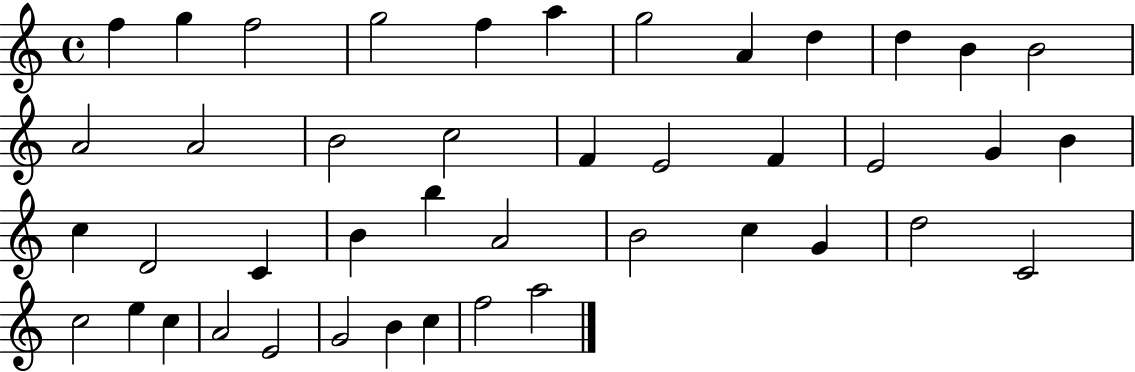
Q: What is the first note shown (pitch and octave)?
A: F5